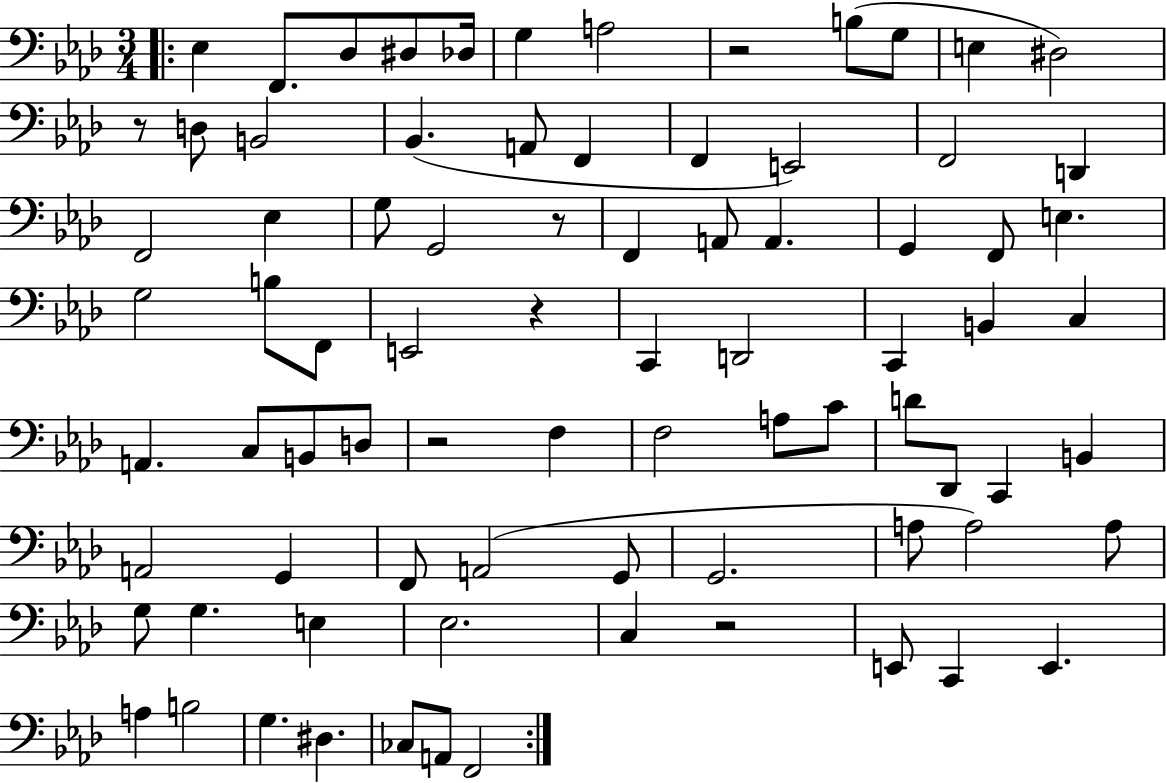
Eb3/q F2/e. Db3/e D#3/e Db3/s G3/q A3/h R/h B3/e G3/e E3/q D#3/h R/e D3/e B2/h Bb2/q. A2/e F2/q F2/q E2/h F2/h D2/q F2/h Eb3/q G3/e G2/h R/e F2/q A2/e A2/q. G2/q F2/e E3/q. G3/h B3/e F2/e E2/h R/q C2/q D2/h C2/q B2/q C3/q A2/q. C3/e B2/e D3/e R/h F3/q F3/h A3/e C4/e D4/e Db2/e C2/q B2/q A2/h G2/q F2/e A2/h G2/e G2/h. A3/e A3/h A3/e G3/e G3/q. E3/q Eb3/h. C3/q R/h E2/e C2/q E2/q. A3/q B3/h G3/q. D#3/q. Cb3/e A2/e F2/h